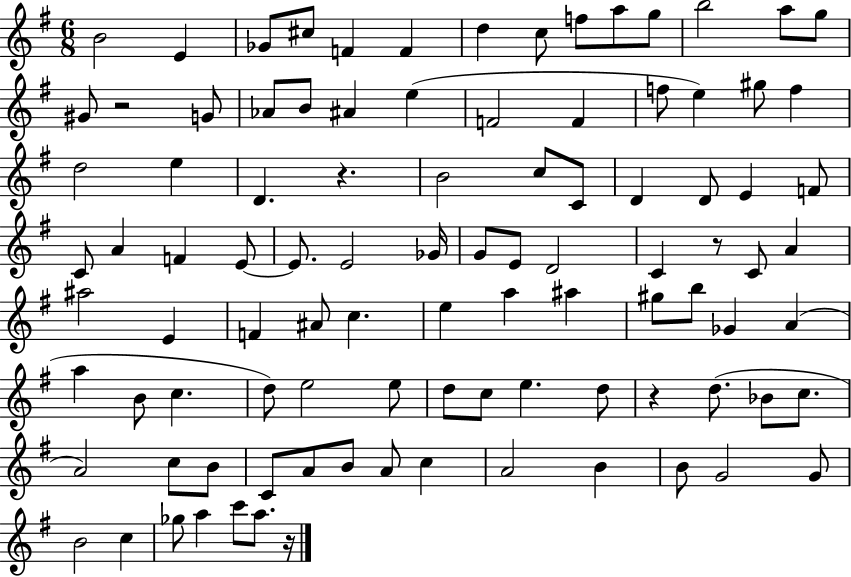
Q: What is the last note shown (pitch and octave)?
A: A5